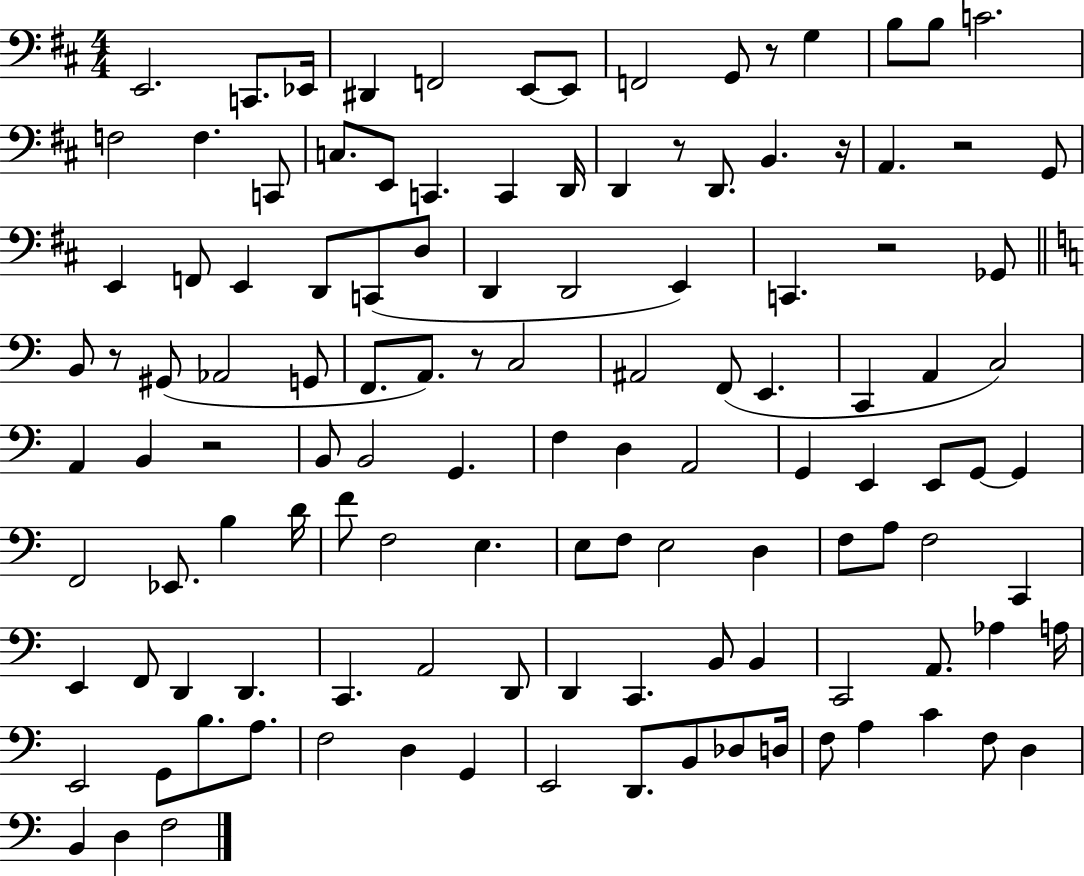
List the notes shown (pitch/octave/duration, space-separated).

E2/h. C2/e. Eb2/s D#2/q F2/h E2/e E2/e F2/h G2/e R/e G3/q B3/e B3/e C4/h. F3/h F3/q. C2/e C3/e. E2/e C2/q. C2/q D2/s D2/q R/e D2/e. B2/q. R/s A2/q. R/h G2/e E2/q F2/e E2/q D2/e C2/e D3/e D2/q D2/h E2/q C2/q. R/h Gb2/e B2/e R/e G#2/e Ab2/h G2/e F2/e. A2/e. R/e C3/h A#2/h F2/e E2/q. C2/q A2/q C3/h A2/q B2/q R/h B2/e B2/h G2/q. F3/q D3/q A2/h G2/q E2/q E2/e G2/e G2/q F2/h Eb2/e. B3/q D4/s F4/e F3/h E3/q. E3/e F3/e E3/h D3/q F3/e A3/e F3/h C2/q E2/q F2/e D2/q D2/q. C2/q. A2/h D2/e D2/q C2/q. B2/e B2/q C2/h A2/e. Ab3/q A3/s E2/h G2/e B3/e. A3/e. F3/h D3/q G2/q E2/h D2/e. B2/e Db3/e D3/s F3/e A3/q C4/q F3/e D3/q B2/q D3/q F3/h